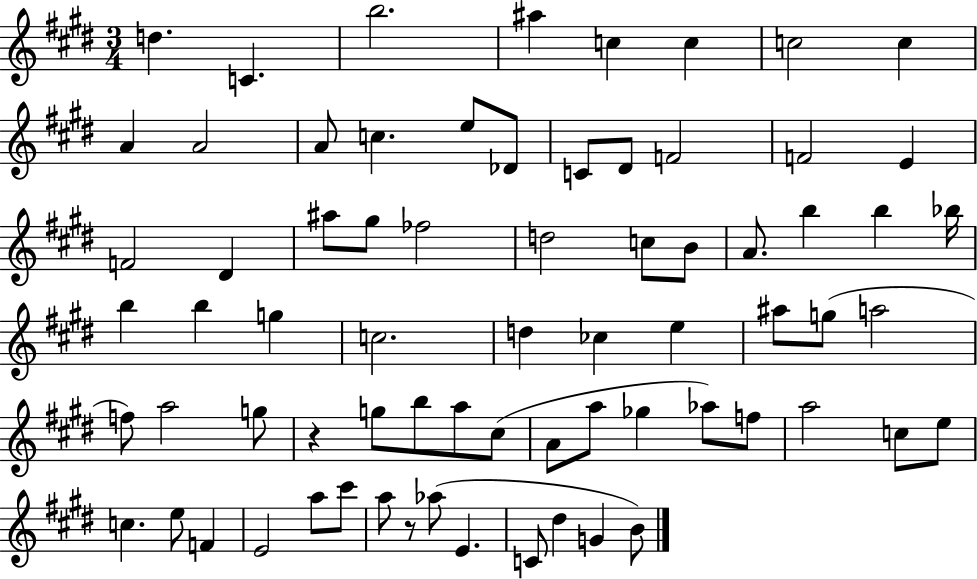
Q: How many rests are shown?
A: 2